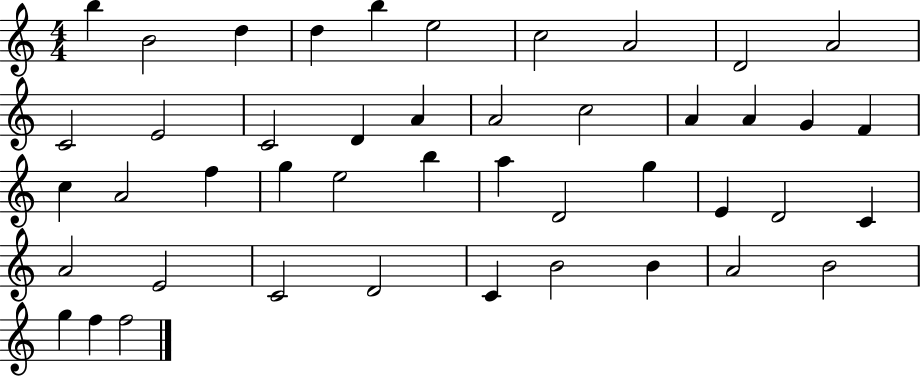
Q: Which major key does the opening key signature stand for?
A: C major